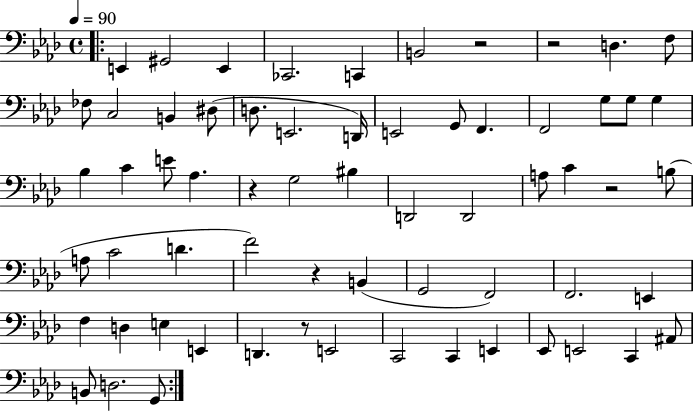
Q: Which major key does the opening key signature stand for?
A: Ab major